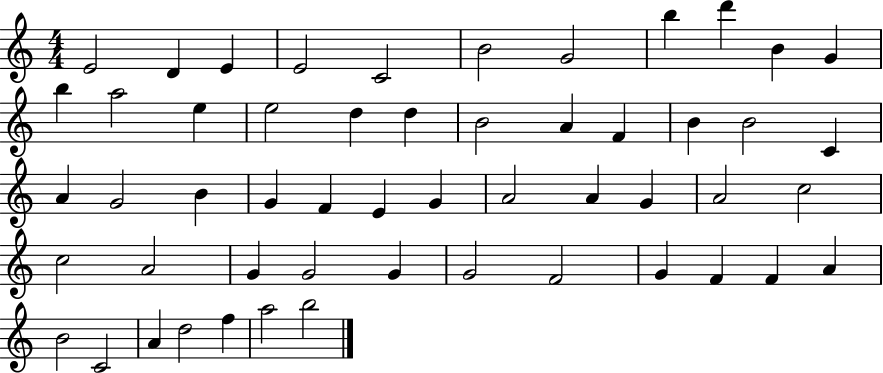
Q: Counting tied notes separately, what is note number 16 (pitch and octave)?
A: D5